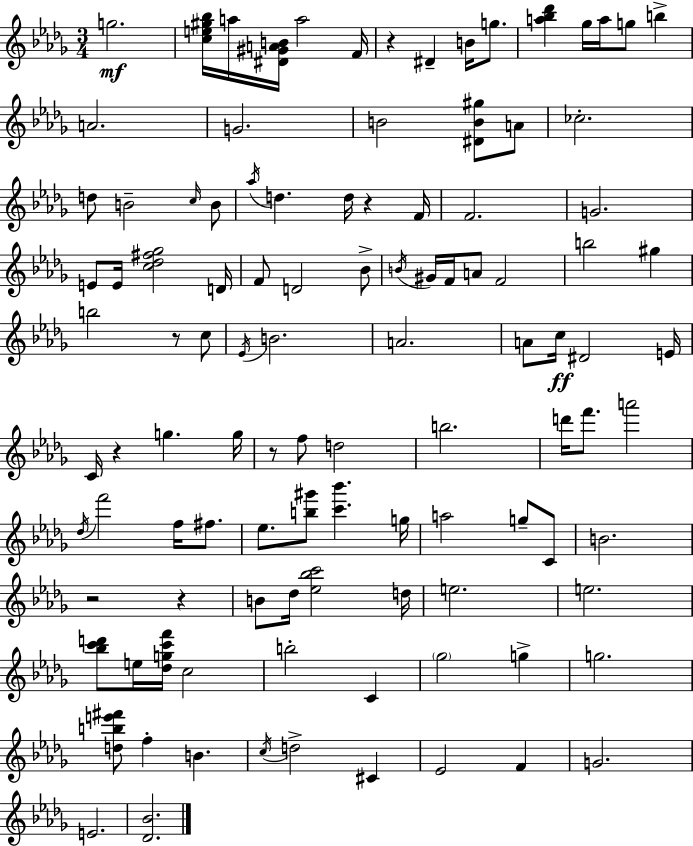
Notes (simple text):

G5/h. [C5,E5,G#5,Bb5]/s A5/s [D#4,G#4,A4,B4]/s A5/h F4/s R/q D#4/q B4/s G5/e. [A5,Bb5,Db6]/q Gb5/s A5/s G5/e B5/q A4/h. G4/h. B4/h [D#4,B4,G#5]/e A4/e Cb5/h. D5/e B4/h {C5/s} B4/e {Ab5/s} D5/q. D5/s R/q F4/s F4/h. G4/h. E4/e E4/s [C5,Db5,F#5,Gb5]/h D4/s F4/e D4/h Bb4/e {B4/s} G#4/s F4/s A4/e F4/h B5/h G#5/q B5/h R/e C5/e {Eb4/s} B4/h. A4/h. A4/e C5/s D#4/h E4/s C4/s R/q G5/q. G5/s R/e F5/e D5/h B5/h. D6/s F6/e. A6/h {Db5/s} F6/h F5/s F#5/e. Eb5/e. [B5,G#6]/e [C6,Bb6]/q. G5/s A5/h G5/e C4/e B4/h. R/h R/q B4/e Db5/s [Eb5,Bb5,C6]/h D5/s E5/h. E5/h. [Bb5,C6,D6]/e E5/s [Db5,G5,C6,F6]/s C5/h B5/h C4/q Gb5/h G5/q G5/h. [D5,B5,E6,F#6]/e F5/q B4/q. {C5/s} D5/h C#4/q Eb4/h F4/q G4/h. E4/h. [Db4,Bb4]/h.